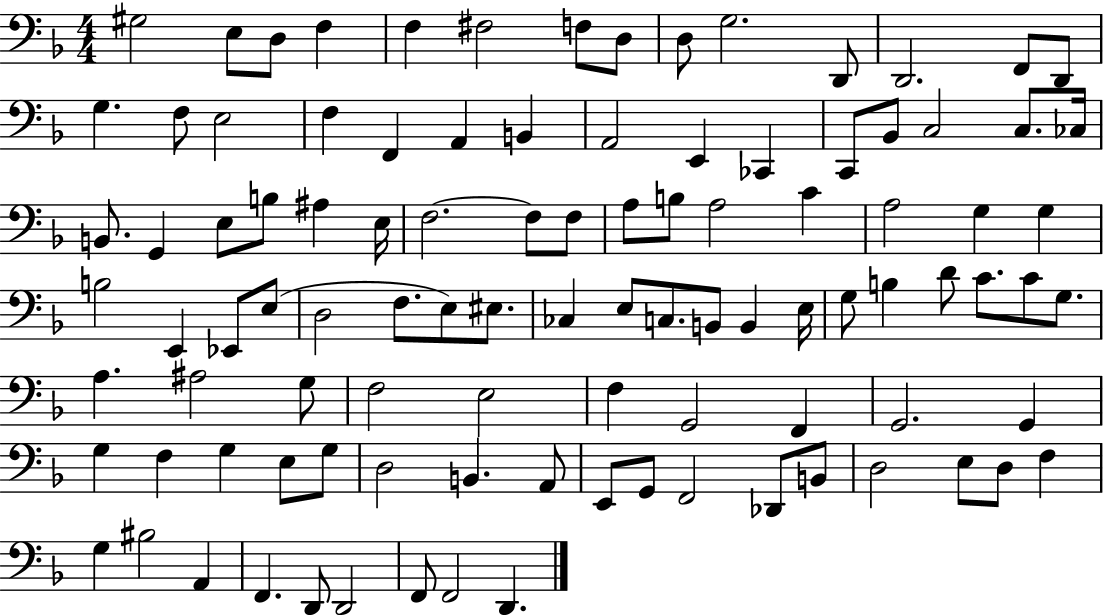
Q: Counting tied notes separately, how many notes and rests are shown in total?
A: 101